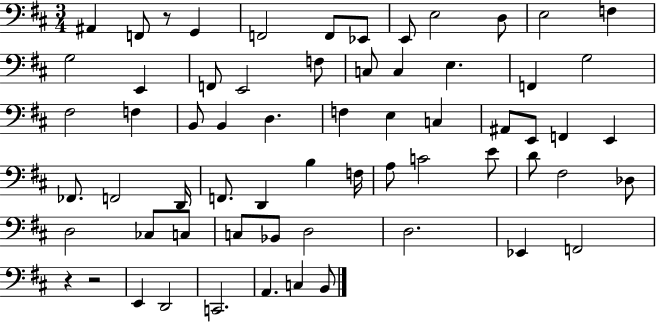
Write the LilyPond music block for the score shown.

{
  \clef bass
  \numericTimeSignature
  \time 3/4
  \key d \major
  ais,4 f,8 r8 g,4 | f,2 f,8 ees,8 | e,8 e2 d8 | e2 f4 | \break g2 e,4 | f,8 e,2 f8 | c8 c4 e4. | f,4 g2 | \break fis2 f4 | b,8 b,4 d4. | f4 e4 c4 | ais,8 e,8 f,4 e,4 | \break fes,8. f,2 d,16 | f,8. d,4 b4 f16 | a8 c'2 e'8 | d'8 fis2 des8 | \break d2 ces8 c8 | c8 bes,8 d2 | d2. | ees,4 f,2 | \break r4 r2 | e,4 d,2 | c,2. | a,4. c4 b,8 | \break \bar "|."
}